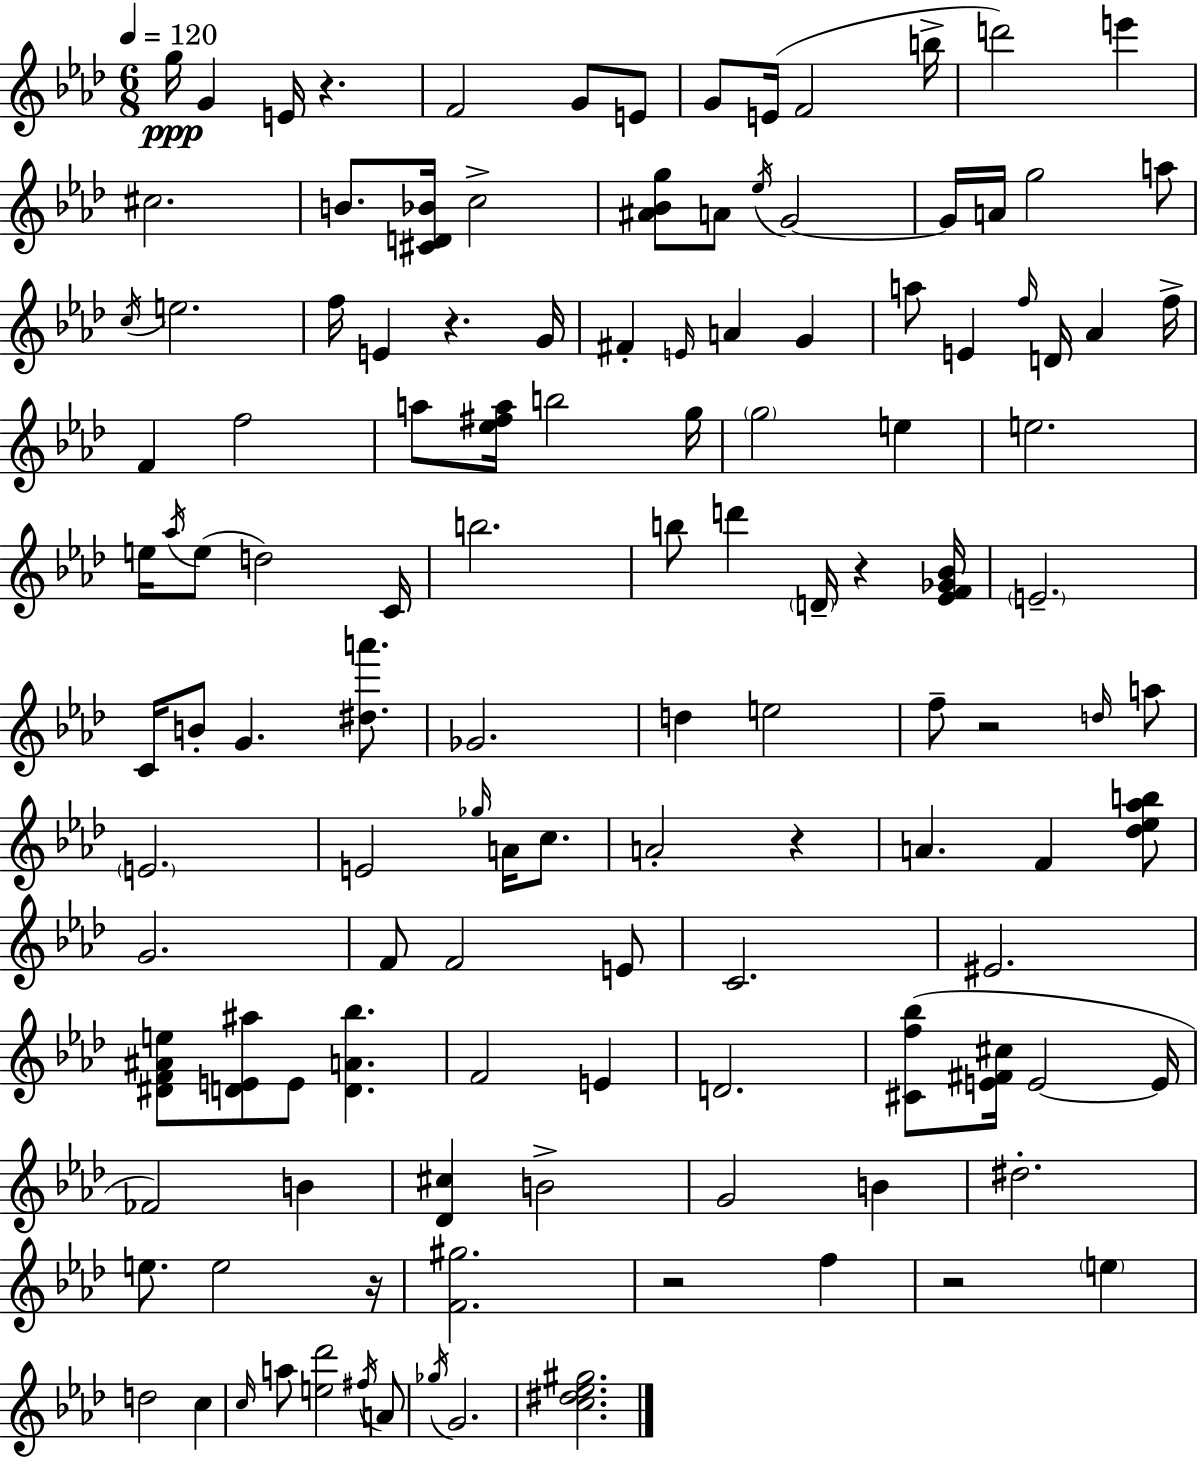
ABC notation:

X:1
T:
M:6/8
L:1/8
Q:1/4=120
K:Ab
!ppp!g/2 G2 =E/2 z3 | F4 G =E | G (=E/2 F4 !accent!=b/2 | =d'4) =e'2 |
^c6 | =B3/2 [^C=D_B]/2 !accent!=c4 | [^ABg] =A {/e/2} G4- | G/2 =A/2 g4 =a |
{/c/2} =e6 | f/2 =E2 z3 G/2 | .^F2 {=E/2} =A2 G2 | =a =E2 {f/2} =D/2 _A2 !accent!f/2 |
F2 f4 | =a [e^f=a]/2 =b4 g/2 | g4 =e2 | =e6 |
=e/2 {/a/2} (=e =d4) C/2 | =b6 | =b =d'2 !tenuto!=D/2 z2 [EF_G_B]/2 | !tenuto!=E6 |
C/2 .=B G3 [^d=a']3/2 | _G6 | =d2 =e4 | !tenuto!f z4 {=d/2} =a |
=E6 | =E4 {_g/2} =A/2 c3/2 | .=A4 z2 | =A3 F2 [de_a=b] |
G6 | F F4 =E | C6 | ^E6 |
[^DF^A=e] [=D=E^a] =E [=D=Ab]3 | F4 =E2 | =D6 | ([^Cfb] [=E^F^c]/2 =E4- =E/2 |
_F4) =B2 | [D^c]2 !accent!=B4 | G4 =B2 | .^d6 |
=e3/2 =e4 z/2 | [F^g]6 | z4 f2 | z4 =e2 |
=d4 c2 | {c/2} =a [=ed']4 {/^f/2} =A | {/_g/2} =G6 | [c^de^g]6 |]